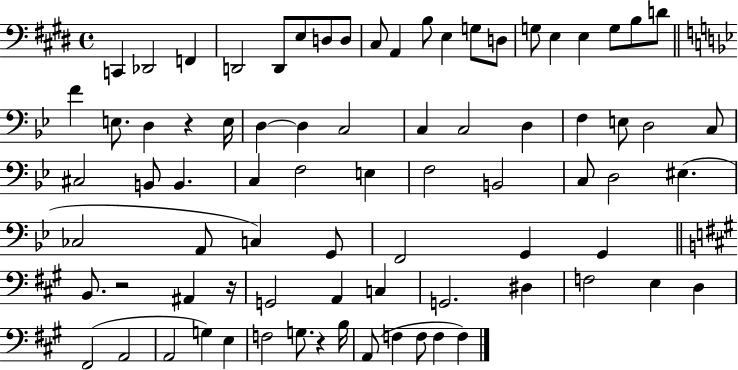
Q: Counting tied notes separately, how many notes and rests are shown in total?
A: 79